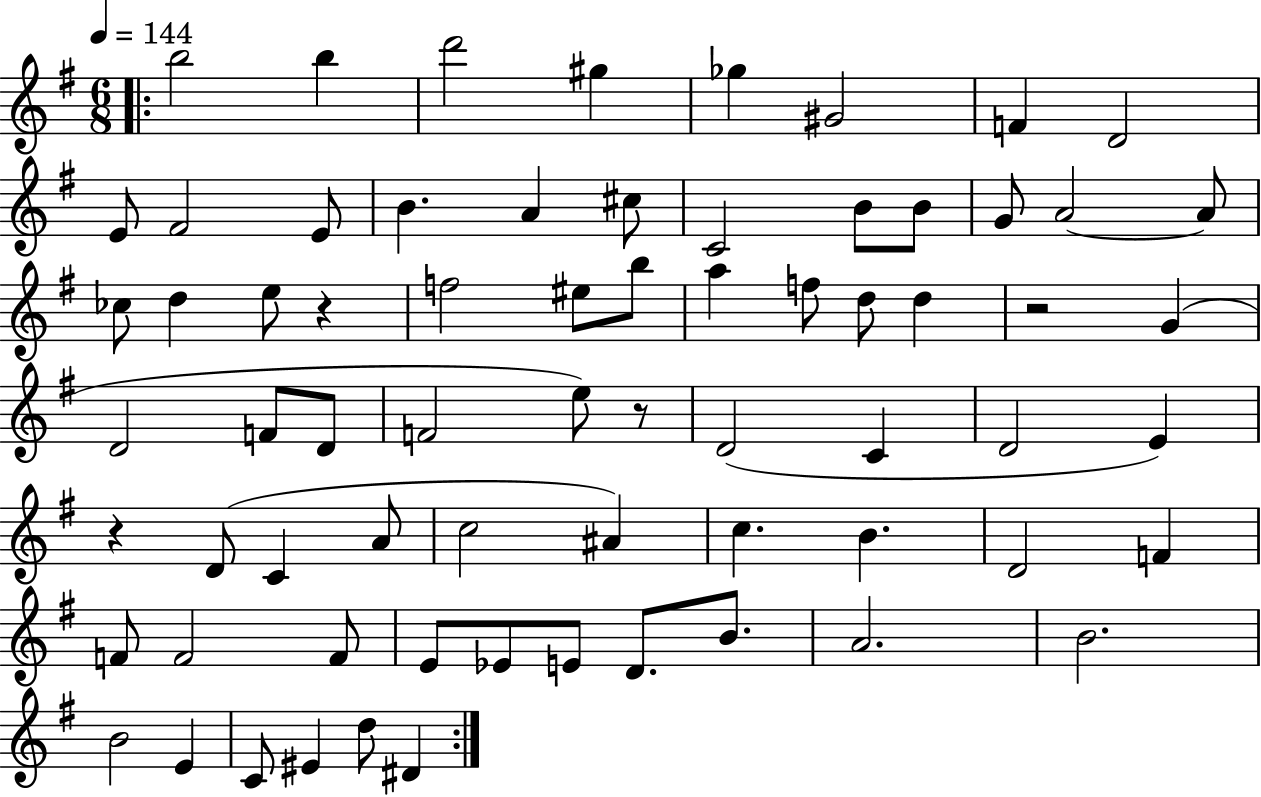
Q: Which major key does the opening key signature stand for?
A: G major